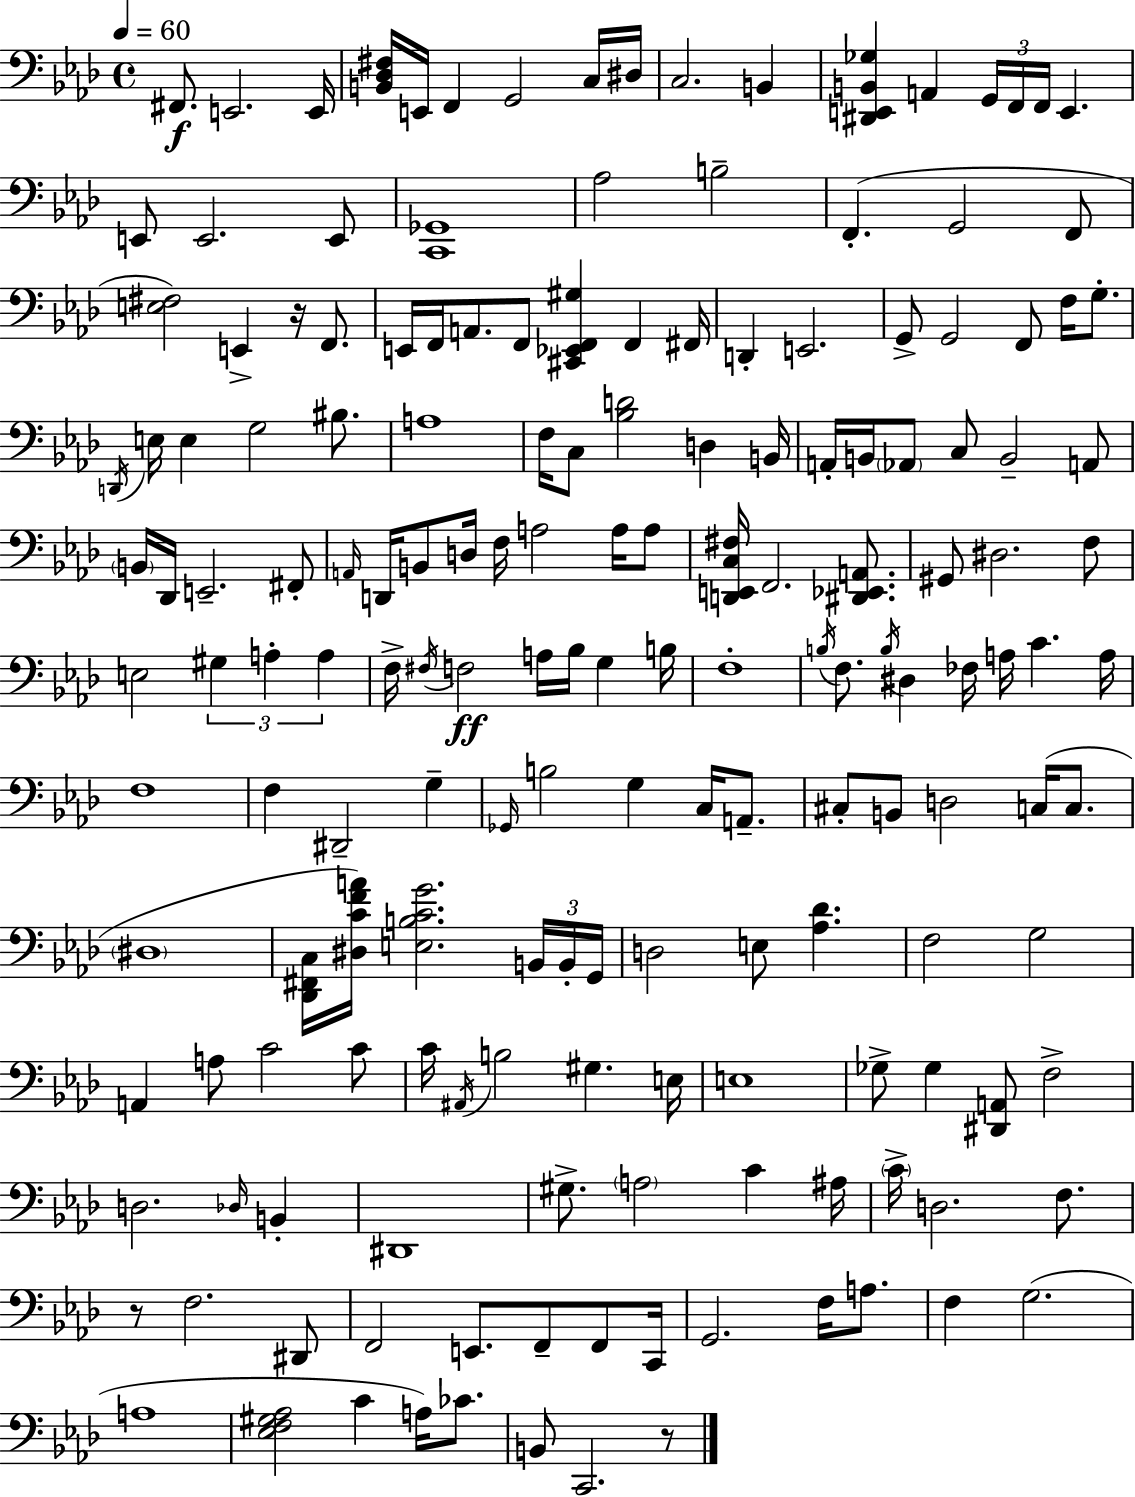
{
  \clef bass
  \time 4/4
  \defaultTimeSignature
  \key aes \major
  \tempo 4 = 60
  fis,8.\f e,2. e,16 | <b, des fis>16 e,16 f,4 g,2 c16 dis16 | c2. b,4 | <dis, e, b, ges>4 a,4 \tuplet 3/2 { g,16 f,16 f,16 } e,4. | \break e,8 e,2. e,8 | <c, ges,>1 | aes2 b2-- | f,4.-.( g,2 f,8 | \break <e fis>2) e,4-> r16 f,8. | e,16 f,16 a,8. f,8 <cis, ees, f, gis>4 f,4 fis,16 | d,4-. e,2. | g,8-> g,2 f,8 f16 g8.-. | \break \acciaccatura { d,16 } e16 e4 g2 bis8. | a1 | f16 c8 <bes d'>2 d4 b,16 | a,16-. b,16 \parenthesize aes,8 c8 b,2-- a,8 | \break \parenthesize b,16 des,16 e,2.-- fis,8-. | \grace { a,16 } d,16 b,8 d16 f16 a2 a16 a8 | <d, e, c fis>16 f,2. <dis, ees, a,>8. | gis,8 dis2. f8 | \break e2 \tuplet 3/2 { gis4 a4-. a4 } | f16-> \acciaccatura { fis16 } f2\ff a16 bes16 g4 b16 | f1-. | \acciaccatura { b16 } f8. \acciaccatura { b16 } dis4 fes16 a16 c'4. a16 | \break f1 | f4 dis,2-- g4-- | \grace { ges,16 } b2 g4 c16 a,8.-- | cis8-. b,8 d2 c16( c8. | \break \parenthesize dis1 | <des, fis, c>16 <dis c' f' a'>16) <e b c' g'>2. \tuplet 3/2 { b,16 b,16-. g,16 } | d2 e8 <aes des'>4. | f2 g2 | \break a,4 a8 c'2 c'8 | c'16 \acciaccatura { ais,16 } b2 gis4. e16 | e1 | ges8-> ges4 <dis, a,>8 f2-> | \break d2. \grace { des16 } b,4-. | dis,1 | gis8.-> \parenthesize a2 c'4 ais16 | \parenthesize c'16-> d2. f8. | \break r8 f2. dis,8 | f,2 e,8. f,8-- f,8 c,16 | g,2. f16 a8. | f4 g2.( | \break a1 | <ees f gis aes>2 c'4 a16) ces'8. | b,8 c,2. r8 | \bar "|."
}